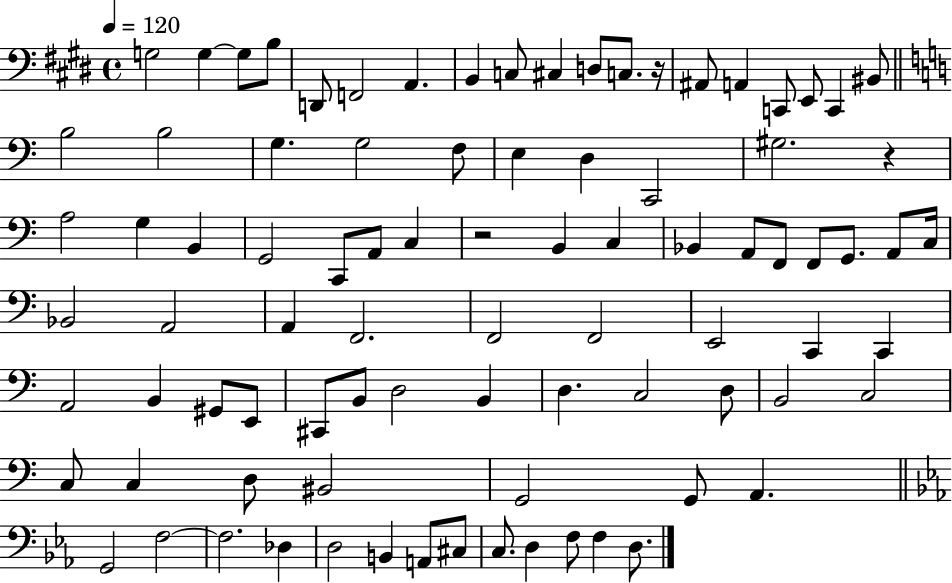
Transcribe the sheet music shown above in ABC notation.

X:1
T:
M:C
L:1/8
Q:1/4=120
K:E clef=bass
=G,4 =G,2- =G, B, | =D,, =F,,4 A,,3 | B,,2 =C, ^C,2 =D, =C,3/2 z/2 | ^A,, =A,,2 =C,, E,, =C,,2 ^B,, ||
K:C clef=bass
B,4 B,4 | G,3 G,4 F, | E,2 D,2 C,,4 | ^G,6 z2 |
A,4 G,2 B,,2 | G,,4 C,, A,, C,2 | z4 B,,2 C,2 | _B,,2 A,, F,, F,, G,,3/2 A,, C,/2 |
_B,,4 A,,4 | A,,2 F,,6 | F,,4 F,,4 | E,,4 C,,2 C,,2 |
A,,4 B,,2 ^G,, E,, | ^C,, B,, D,4 B,,2 | D,3 C,4 D, | B,,4 C,4 |
C, C,2 D, ^B,,4 | G,,4 G,, A,,3 ||
K:Eb clef=bass
G,,4 F,4- | F,6 _D,2 | D,4 =B,,2 =A,, ^C, | C,3/2 D,2 F, F,2 D,3/2 |]